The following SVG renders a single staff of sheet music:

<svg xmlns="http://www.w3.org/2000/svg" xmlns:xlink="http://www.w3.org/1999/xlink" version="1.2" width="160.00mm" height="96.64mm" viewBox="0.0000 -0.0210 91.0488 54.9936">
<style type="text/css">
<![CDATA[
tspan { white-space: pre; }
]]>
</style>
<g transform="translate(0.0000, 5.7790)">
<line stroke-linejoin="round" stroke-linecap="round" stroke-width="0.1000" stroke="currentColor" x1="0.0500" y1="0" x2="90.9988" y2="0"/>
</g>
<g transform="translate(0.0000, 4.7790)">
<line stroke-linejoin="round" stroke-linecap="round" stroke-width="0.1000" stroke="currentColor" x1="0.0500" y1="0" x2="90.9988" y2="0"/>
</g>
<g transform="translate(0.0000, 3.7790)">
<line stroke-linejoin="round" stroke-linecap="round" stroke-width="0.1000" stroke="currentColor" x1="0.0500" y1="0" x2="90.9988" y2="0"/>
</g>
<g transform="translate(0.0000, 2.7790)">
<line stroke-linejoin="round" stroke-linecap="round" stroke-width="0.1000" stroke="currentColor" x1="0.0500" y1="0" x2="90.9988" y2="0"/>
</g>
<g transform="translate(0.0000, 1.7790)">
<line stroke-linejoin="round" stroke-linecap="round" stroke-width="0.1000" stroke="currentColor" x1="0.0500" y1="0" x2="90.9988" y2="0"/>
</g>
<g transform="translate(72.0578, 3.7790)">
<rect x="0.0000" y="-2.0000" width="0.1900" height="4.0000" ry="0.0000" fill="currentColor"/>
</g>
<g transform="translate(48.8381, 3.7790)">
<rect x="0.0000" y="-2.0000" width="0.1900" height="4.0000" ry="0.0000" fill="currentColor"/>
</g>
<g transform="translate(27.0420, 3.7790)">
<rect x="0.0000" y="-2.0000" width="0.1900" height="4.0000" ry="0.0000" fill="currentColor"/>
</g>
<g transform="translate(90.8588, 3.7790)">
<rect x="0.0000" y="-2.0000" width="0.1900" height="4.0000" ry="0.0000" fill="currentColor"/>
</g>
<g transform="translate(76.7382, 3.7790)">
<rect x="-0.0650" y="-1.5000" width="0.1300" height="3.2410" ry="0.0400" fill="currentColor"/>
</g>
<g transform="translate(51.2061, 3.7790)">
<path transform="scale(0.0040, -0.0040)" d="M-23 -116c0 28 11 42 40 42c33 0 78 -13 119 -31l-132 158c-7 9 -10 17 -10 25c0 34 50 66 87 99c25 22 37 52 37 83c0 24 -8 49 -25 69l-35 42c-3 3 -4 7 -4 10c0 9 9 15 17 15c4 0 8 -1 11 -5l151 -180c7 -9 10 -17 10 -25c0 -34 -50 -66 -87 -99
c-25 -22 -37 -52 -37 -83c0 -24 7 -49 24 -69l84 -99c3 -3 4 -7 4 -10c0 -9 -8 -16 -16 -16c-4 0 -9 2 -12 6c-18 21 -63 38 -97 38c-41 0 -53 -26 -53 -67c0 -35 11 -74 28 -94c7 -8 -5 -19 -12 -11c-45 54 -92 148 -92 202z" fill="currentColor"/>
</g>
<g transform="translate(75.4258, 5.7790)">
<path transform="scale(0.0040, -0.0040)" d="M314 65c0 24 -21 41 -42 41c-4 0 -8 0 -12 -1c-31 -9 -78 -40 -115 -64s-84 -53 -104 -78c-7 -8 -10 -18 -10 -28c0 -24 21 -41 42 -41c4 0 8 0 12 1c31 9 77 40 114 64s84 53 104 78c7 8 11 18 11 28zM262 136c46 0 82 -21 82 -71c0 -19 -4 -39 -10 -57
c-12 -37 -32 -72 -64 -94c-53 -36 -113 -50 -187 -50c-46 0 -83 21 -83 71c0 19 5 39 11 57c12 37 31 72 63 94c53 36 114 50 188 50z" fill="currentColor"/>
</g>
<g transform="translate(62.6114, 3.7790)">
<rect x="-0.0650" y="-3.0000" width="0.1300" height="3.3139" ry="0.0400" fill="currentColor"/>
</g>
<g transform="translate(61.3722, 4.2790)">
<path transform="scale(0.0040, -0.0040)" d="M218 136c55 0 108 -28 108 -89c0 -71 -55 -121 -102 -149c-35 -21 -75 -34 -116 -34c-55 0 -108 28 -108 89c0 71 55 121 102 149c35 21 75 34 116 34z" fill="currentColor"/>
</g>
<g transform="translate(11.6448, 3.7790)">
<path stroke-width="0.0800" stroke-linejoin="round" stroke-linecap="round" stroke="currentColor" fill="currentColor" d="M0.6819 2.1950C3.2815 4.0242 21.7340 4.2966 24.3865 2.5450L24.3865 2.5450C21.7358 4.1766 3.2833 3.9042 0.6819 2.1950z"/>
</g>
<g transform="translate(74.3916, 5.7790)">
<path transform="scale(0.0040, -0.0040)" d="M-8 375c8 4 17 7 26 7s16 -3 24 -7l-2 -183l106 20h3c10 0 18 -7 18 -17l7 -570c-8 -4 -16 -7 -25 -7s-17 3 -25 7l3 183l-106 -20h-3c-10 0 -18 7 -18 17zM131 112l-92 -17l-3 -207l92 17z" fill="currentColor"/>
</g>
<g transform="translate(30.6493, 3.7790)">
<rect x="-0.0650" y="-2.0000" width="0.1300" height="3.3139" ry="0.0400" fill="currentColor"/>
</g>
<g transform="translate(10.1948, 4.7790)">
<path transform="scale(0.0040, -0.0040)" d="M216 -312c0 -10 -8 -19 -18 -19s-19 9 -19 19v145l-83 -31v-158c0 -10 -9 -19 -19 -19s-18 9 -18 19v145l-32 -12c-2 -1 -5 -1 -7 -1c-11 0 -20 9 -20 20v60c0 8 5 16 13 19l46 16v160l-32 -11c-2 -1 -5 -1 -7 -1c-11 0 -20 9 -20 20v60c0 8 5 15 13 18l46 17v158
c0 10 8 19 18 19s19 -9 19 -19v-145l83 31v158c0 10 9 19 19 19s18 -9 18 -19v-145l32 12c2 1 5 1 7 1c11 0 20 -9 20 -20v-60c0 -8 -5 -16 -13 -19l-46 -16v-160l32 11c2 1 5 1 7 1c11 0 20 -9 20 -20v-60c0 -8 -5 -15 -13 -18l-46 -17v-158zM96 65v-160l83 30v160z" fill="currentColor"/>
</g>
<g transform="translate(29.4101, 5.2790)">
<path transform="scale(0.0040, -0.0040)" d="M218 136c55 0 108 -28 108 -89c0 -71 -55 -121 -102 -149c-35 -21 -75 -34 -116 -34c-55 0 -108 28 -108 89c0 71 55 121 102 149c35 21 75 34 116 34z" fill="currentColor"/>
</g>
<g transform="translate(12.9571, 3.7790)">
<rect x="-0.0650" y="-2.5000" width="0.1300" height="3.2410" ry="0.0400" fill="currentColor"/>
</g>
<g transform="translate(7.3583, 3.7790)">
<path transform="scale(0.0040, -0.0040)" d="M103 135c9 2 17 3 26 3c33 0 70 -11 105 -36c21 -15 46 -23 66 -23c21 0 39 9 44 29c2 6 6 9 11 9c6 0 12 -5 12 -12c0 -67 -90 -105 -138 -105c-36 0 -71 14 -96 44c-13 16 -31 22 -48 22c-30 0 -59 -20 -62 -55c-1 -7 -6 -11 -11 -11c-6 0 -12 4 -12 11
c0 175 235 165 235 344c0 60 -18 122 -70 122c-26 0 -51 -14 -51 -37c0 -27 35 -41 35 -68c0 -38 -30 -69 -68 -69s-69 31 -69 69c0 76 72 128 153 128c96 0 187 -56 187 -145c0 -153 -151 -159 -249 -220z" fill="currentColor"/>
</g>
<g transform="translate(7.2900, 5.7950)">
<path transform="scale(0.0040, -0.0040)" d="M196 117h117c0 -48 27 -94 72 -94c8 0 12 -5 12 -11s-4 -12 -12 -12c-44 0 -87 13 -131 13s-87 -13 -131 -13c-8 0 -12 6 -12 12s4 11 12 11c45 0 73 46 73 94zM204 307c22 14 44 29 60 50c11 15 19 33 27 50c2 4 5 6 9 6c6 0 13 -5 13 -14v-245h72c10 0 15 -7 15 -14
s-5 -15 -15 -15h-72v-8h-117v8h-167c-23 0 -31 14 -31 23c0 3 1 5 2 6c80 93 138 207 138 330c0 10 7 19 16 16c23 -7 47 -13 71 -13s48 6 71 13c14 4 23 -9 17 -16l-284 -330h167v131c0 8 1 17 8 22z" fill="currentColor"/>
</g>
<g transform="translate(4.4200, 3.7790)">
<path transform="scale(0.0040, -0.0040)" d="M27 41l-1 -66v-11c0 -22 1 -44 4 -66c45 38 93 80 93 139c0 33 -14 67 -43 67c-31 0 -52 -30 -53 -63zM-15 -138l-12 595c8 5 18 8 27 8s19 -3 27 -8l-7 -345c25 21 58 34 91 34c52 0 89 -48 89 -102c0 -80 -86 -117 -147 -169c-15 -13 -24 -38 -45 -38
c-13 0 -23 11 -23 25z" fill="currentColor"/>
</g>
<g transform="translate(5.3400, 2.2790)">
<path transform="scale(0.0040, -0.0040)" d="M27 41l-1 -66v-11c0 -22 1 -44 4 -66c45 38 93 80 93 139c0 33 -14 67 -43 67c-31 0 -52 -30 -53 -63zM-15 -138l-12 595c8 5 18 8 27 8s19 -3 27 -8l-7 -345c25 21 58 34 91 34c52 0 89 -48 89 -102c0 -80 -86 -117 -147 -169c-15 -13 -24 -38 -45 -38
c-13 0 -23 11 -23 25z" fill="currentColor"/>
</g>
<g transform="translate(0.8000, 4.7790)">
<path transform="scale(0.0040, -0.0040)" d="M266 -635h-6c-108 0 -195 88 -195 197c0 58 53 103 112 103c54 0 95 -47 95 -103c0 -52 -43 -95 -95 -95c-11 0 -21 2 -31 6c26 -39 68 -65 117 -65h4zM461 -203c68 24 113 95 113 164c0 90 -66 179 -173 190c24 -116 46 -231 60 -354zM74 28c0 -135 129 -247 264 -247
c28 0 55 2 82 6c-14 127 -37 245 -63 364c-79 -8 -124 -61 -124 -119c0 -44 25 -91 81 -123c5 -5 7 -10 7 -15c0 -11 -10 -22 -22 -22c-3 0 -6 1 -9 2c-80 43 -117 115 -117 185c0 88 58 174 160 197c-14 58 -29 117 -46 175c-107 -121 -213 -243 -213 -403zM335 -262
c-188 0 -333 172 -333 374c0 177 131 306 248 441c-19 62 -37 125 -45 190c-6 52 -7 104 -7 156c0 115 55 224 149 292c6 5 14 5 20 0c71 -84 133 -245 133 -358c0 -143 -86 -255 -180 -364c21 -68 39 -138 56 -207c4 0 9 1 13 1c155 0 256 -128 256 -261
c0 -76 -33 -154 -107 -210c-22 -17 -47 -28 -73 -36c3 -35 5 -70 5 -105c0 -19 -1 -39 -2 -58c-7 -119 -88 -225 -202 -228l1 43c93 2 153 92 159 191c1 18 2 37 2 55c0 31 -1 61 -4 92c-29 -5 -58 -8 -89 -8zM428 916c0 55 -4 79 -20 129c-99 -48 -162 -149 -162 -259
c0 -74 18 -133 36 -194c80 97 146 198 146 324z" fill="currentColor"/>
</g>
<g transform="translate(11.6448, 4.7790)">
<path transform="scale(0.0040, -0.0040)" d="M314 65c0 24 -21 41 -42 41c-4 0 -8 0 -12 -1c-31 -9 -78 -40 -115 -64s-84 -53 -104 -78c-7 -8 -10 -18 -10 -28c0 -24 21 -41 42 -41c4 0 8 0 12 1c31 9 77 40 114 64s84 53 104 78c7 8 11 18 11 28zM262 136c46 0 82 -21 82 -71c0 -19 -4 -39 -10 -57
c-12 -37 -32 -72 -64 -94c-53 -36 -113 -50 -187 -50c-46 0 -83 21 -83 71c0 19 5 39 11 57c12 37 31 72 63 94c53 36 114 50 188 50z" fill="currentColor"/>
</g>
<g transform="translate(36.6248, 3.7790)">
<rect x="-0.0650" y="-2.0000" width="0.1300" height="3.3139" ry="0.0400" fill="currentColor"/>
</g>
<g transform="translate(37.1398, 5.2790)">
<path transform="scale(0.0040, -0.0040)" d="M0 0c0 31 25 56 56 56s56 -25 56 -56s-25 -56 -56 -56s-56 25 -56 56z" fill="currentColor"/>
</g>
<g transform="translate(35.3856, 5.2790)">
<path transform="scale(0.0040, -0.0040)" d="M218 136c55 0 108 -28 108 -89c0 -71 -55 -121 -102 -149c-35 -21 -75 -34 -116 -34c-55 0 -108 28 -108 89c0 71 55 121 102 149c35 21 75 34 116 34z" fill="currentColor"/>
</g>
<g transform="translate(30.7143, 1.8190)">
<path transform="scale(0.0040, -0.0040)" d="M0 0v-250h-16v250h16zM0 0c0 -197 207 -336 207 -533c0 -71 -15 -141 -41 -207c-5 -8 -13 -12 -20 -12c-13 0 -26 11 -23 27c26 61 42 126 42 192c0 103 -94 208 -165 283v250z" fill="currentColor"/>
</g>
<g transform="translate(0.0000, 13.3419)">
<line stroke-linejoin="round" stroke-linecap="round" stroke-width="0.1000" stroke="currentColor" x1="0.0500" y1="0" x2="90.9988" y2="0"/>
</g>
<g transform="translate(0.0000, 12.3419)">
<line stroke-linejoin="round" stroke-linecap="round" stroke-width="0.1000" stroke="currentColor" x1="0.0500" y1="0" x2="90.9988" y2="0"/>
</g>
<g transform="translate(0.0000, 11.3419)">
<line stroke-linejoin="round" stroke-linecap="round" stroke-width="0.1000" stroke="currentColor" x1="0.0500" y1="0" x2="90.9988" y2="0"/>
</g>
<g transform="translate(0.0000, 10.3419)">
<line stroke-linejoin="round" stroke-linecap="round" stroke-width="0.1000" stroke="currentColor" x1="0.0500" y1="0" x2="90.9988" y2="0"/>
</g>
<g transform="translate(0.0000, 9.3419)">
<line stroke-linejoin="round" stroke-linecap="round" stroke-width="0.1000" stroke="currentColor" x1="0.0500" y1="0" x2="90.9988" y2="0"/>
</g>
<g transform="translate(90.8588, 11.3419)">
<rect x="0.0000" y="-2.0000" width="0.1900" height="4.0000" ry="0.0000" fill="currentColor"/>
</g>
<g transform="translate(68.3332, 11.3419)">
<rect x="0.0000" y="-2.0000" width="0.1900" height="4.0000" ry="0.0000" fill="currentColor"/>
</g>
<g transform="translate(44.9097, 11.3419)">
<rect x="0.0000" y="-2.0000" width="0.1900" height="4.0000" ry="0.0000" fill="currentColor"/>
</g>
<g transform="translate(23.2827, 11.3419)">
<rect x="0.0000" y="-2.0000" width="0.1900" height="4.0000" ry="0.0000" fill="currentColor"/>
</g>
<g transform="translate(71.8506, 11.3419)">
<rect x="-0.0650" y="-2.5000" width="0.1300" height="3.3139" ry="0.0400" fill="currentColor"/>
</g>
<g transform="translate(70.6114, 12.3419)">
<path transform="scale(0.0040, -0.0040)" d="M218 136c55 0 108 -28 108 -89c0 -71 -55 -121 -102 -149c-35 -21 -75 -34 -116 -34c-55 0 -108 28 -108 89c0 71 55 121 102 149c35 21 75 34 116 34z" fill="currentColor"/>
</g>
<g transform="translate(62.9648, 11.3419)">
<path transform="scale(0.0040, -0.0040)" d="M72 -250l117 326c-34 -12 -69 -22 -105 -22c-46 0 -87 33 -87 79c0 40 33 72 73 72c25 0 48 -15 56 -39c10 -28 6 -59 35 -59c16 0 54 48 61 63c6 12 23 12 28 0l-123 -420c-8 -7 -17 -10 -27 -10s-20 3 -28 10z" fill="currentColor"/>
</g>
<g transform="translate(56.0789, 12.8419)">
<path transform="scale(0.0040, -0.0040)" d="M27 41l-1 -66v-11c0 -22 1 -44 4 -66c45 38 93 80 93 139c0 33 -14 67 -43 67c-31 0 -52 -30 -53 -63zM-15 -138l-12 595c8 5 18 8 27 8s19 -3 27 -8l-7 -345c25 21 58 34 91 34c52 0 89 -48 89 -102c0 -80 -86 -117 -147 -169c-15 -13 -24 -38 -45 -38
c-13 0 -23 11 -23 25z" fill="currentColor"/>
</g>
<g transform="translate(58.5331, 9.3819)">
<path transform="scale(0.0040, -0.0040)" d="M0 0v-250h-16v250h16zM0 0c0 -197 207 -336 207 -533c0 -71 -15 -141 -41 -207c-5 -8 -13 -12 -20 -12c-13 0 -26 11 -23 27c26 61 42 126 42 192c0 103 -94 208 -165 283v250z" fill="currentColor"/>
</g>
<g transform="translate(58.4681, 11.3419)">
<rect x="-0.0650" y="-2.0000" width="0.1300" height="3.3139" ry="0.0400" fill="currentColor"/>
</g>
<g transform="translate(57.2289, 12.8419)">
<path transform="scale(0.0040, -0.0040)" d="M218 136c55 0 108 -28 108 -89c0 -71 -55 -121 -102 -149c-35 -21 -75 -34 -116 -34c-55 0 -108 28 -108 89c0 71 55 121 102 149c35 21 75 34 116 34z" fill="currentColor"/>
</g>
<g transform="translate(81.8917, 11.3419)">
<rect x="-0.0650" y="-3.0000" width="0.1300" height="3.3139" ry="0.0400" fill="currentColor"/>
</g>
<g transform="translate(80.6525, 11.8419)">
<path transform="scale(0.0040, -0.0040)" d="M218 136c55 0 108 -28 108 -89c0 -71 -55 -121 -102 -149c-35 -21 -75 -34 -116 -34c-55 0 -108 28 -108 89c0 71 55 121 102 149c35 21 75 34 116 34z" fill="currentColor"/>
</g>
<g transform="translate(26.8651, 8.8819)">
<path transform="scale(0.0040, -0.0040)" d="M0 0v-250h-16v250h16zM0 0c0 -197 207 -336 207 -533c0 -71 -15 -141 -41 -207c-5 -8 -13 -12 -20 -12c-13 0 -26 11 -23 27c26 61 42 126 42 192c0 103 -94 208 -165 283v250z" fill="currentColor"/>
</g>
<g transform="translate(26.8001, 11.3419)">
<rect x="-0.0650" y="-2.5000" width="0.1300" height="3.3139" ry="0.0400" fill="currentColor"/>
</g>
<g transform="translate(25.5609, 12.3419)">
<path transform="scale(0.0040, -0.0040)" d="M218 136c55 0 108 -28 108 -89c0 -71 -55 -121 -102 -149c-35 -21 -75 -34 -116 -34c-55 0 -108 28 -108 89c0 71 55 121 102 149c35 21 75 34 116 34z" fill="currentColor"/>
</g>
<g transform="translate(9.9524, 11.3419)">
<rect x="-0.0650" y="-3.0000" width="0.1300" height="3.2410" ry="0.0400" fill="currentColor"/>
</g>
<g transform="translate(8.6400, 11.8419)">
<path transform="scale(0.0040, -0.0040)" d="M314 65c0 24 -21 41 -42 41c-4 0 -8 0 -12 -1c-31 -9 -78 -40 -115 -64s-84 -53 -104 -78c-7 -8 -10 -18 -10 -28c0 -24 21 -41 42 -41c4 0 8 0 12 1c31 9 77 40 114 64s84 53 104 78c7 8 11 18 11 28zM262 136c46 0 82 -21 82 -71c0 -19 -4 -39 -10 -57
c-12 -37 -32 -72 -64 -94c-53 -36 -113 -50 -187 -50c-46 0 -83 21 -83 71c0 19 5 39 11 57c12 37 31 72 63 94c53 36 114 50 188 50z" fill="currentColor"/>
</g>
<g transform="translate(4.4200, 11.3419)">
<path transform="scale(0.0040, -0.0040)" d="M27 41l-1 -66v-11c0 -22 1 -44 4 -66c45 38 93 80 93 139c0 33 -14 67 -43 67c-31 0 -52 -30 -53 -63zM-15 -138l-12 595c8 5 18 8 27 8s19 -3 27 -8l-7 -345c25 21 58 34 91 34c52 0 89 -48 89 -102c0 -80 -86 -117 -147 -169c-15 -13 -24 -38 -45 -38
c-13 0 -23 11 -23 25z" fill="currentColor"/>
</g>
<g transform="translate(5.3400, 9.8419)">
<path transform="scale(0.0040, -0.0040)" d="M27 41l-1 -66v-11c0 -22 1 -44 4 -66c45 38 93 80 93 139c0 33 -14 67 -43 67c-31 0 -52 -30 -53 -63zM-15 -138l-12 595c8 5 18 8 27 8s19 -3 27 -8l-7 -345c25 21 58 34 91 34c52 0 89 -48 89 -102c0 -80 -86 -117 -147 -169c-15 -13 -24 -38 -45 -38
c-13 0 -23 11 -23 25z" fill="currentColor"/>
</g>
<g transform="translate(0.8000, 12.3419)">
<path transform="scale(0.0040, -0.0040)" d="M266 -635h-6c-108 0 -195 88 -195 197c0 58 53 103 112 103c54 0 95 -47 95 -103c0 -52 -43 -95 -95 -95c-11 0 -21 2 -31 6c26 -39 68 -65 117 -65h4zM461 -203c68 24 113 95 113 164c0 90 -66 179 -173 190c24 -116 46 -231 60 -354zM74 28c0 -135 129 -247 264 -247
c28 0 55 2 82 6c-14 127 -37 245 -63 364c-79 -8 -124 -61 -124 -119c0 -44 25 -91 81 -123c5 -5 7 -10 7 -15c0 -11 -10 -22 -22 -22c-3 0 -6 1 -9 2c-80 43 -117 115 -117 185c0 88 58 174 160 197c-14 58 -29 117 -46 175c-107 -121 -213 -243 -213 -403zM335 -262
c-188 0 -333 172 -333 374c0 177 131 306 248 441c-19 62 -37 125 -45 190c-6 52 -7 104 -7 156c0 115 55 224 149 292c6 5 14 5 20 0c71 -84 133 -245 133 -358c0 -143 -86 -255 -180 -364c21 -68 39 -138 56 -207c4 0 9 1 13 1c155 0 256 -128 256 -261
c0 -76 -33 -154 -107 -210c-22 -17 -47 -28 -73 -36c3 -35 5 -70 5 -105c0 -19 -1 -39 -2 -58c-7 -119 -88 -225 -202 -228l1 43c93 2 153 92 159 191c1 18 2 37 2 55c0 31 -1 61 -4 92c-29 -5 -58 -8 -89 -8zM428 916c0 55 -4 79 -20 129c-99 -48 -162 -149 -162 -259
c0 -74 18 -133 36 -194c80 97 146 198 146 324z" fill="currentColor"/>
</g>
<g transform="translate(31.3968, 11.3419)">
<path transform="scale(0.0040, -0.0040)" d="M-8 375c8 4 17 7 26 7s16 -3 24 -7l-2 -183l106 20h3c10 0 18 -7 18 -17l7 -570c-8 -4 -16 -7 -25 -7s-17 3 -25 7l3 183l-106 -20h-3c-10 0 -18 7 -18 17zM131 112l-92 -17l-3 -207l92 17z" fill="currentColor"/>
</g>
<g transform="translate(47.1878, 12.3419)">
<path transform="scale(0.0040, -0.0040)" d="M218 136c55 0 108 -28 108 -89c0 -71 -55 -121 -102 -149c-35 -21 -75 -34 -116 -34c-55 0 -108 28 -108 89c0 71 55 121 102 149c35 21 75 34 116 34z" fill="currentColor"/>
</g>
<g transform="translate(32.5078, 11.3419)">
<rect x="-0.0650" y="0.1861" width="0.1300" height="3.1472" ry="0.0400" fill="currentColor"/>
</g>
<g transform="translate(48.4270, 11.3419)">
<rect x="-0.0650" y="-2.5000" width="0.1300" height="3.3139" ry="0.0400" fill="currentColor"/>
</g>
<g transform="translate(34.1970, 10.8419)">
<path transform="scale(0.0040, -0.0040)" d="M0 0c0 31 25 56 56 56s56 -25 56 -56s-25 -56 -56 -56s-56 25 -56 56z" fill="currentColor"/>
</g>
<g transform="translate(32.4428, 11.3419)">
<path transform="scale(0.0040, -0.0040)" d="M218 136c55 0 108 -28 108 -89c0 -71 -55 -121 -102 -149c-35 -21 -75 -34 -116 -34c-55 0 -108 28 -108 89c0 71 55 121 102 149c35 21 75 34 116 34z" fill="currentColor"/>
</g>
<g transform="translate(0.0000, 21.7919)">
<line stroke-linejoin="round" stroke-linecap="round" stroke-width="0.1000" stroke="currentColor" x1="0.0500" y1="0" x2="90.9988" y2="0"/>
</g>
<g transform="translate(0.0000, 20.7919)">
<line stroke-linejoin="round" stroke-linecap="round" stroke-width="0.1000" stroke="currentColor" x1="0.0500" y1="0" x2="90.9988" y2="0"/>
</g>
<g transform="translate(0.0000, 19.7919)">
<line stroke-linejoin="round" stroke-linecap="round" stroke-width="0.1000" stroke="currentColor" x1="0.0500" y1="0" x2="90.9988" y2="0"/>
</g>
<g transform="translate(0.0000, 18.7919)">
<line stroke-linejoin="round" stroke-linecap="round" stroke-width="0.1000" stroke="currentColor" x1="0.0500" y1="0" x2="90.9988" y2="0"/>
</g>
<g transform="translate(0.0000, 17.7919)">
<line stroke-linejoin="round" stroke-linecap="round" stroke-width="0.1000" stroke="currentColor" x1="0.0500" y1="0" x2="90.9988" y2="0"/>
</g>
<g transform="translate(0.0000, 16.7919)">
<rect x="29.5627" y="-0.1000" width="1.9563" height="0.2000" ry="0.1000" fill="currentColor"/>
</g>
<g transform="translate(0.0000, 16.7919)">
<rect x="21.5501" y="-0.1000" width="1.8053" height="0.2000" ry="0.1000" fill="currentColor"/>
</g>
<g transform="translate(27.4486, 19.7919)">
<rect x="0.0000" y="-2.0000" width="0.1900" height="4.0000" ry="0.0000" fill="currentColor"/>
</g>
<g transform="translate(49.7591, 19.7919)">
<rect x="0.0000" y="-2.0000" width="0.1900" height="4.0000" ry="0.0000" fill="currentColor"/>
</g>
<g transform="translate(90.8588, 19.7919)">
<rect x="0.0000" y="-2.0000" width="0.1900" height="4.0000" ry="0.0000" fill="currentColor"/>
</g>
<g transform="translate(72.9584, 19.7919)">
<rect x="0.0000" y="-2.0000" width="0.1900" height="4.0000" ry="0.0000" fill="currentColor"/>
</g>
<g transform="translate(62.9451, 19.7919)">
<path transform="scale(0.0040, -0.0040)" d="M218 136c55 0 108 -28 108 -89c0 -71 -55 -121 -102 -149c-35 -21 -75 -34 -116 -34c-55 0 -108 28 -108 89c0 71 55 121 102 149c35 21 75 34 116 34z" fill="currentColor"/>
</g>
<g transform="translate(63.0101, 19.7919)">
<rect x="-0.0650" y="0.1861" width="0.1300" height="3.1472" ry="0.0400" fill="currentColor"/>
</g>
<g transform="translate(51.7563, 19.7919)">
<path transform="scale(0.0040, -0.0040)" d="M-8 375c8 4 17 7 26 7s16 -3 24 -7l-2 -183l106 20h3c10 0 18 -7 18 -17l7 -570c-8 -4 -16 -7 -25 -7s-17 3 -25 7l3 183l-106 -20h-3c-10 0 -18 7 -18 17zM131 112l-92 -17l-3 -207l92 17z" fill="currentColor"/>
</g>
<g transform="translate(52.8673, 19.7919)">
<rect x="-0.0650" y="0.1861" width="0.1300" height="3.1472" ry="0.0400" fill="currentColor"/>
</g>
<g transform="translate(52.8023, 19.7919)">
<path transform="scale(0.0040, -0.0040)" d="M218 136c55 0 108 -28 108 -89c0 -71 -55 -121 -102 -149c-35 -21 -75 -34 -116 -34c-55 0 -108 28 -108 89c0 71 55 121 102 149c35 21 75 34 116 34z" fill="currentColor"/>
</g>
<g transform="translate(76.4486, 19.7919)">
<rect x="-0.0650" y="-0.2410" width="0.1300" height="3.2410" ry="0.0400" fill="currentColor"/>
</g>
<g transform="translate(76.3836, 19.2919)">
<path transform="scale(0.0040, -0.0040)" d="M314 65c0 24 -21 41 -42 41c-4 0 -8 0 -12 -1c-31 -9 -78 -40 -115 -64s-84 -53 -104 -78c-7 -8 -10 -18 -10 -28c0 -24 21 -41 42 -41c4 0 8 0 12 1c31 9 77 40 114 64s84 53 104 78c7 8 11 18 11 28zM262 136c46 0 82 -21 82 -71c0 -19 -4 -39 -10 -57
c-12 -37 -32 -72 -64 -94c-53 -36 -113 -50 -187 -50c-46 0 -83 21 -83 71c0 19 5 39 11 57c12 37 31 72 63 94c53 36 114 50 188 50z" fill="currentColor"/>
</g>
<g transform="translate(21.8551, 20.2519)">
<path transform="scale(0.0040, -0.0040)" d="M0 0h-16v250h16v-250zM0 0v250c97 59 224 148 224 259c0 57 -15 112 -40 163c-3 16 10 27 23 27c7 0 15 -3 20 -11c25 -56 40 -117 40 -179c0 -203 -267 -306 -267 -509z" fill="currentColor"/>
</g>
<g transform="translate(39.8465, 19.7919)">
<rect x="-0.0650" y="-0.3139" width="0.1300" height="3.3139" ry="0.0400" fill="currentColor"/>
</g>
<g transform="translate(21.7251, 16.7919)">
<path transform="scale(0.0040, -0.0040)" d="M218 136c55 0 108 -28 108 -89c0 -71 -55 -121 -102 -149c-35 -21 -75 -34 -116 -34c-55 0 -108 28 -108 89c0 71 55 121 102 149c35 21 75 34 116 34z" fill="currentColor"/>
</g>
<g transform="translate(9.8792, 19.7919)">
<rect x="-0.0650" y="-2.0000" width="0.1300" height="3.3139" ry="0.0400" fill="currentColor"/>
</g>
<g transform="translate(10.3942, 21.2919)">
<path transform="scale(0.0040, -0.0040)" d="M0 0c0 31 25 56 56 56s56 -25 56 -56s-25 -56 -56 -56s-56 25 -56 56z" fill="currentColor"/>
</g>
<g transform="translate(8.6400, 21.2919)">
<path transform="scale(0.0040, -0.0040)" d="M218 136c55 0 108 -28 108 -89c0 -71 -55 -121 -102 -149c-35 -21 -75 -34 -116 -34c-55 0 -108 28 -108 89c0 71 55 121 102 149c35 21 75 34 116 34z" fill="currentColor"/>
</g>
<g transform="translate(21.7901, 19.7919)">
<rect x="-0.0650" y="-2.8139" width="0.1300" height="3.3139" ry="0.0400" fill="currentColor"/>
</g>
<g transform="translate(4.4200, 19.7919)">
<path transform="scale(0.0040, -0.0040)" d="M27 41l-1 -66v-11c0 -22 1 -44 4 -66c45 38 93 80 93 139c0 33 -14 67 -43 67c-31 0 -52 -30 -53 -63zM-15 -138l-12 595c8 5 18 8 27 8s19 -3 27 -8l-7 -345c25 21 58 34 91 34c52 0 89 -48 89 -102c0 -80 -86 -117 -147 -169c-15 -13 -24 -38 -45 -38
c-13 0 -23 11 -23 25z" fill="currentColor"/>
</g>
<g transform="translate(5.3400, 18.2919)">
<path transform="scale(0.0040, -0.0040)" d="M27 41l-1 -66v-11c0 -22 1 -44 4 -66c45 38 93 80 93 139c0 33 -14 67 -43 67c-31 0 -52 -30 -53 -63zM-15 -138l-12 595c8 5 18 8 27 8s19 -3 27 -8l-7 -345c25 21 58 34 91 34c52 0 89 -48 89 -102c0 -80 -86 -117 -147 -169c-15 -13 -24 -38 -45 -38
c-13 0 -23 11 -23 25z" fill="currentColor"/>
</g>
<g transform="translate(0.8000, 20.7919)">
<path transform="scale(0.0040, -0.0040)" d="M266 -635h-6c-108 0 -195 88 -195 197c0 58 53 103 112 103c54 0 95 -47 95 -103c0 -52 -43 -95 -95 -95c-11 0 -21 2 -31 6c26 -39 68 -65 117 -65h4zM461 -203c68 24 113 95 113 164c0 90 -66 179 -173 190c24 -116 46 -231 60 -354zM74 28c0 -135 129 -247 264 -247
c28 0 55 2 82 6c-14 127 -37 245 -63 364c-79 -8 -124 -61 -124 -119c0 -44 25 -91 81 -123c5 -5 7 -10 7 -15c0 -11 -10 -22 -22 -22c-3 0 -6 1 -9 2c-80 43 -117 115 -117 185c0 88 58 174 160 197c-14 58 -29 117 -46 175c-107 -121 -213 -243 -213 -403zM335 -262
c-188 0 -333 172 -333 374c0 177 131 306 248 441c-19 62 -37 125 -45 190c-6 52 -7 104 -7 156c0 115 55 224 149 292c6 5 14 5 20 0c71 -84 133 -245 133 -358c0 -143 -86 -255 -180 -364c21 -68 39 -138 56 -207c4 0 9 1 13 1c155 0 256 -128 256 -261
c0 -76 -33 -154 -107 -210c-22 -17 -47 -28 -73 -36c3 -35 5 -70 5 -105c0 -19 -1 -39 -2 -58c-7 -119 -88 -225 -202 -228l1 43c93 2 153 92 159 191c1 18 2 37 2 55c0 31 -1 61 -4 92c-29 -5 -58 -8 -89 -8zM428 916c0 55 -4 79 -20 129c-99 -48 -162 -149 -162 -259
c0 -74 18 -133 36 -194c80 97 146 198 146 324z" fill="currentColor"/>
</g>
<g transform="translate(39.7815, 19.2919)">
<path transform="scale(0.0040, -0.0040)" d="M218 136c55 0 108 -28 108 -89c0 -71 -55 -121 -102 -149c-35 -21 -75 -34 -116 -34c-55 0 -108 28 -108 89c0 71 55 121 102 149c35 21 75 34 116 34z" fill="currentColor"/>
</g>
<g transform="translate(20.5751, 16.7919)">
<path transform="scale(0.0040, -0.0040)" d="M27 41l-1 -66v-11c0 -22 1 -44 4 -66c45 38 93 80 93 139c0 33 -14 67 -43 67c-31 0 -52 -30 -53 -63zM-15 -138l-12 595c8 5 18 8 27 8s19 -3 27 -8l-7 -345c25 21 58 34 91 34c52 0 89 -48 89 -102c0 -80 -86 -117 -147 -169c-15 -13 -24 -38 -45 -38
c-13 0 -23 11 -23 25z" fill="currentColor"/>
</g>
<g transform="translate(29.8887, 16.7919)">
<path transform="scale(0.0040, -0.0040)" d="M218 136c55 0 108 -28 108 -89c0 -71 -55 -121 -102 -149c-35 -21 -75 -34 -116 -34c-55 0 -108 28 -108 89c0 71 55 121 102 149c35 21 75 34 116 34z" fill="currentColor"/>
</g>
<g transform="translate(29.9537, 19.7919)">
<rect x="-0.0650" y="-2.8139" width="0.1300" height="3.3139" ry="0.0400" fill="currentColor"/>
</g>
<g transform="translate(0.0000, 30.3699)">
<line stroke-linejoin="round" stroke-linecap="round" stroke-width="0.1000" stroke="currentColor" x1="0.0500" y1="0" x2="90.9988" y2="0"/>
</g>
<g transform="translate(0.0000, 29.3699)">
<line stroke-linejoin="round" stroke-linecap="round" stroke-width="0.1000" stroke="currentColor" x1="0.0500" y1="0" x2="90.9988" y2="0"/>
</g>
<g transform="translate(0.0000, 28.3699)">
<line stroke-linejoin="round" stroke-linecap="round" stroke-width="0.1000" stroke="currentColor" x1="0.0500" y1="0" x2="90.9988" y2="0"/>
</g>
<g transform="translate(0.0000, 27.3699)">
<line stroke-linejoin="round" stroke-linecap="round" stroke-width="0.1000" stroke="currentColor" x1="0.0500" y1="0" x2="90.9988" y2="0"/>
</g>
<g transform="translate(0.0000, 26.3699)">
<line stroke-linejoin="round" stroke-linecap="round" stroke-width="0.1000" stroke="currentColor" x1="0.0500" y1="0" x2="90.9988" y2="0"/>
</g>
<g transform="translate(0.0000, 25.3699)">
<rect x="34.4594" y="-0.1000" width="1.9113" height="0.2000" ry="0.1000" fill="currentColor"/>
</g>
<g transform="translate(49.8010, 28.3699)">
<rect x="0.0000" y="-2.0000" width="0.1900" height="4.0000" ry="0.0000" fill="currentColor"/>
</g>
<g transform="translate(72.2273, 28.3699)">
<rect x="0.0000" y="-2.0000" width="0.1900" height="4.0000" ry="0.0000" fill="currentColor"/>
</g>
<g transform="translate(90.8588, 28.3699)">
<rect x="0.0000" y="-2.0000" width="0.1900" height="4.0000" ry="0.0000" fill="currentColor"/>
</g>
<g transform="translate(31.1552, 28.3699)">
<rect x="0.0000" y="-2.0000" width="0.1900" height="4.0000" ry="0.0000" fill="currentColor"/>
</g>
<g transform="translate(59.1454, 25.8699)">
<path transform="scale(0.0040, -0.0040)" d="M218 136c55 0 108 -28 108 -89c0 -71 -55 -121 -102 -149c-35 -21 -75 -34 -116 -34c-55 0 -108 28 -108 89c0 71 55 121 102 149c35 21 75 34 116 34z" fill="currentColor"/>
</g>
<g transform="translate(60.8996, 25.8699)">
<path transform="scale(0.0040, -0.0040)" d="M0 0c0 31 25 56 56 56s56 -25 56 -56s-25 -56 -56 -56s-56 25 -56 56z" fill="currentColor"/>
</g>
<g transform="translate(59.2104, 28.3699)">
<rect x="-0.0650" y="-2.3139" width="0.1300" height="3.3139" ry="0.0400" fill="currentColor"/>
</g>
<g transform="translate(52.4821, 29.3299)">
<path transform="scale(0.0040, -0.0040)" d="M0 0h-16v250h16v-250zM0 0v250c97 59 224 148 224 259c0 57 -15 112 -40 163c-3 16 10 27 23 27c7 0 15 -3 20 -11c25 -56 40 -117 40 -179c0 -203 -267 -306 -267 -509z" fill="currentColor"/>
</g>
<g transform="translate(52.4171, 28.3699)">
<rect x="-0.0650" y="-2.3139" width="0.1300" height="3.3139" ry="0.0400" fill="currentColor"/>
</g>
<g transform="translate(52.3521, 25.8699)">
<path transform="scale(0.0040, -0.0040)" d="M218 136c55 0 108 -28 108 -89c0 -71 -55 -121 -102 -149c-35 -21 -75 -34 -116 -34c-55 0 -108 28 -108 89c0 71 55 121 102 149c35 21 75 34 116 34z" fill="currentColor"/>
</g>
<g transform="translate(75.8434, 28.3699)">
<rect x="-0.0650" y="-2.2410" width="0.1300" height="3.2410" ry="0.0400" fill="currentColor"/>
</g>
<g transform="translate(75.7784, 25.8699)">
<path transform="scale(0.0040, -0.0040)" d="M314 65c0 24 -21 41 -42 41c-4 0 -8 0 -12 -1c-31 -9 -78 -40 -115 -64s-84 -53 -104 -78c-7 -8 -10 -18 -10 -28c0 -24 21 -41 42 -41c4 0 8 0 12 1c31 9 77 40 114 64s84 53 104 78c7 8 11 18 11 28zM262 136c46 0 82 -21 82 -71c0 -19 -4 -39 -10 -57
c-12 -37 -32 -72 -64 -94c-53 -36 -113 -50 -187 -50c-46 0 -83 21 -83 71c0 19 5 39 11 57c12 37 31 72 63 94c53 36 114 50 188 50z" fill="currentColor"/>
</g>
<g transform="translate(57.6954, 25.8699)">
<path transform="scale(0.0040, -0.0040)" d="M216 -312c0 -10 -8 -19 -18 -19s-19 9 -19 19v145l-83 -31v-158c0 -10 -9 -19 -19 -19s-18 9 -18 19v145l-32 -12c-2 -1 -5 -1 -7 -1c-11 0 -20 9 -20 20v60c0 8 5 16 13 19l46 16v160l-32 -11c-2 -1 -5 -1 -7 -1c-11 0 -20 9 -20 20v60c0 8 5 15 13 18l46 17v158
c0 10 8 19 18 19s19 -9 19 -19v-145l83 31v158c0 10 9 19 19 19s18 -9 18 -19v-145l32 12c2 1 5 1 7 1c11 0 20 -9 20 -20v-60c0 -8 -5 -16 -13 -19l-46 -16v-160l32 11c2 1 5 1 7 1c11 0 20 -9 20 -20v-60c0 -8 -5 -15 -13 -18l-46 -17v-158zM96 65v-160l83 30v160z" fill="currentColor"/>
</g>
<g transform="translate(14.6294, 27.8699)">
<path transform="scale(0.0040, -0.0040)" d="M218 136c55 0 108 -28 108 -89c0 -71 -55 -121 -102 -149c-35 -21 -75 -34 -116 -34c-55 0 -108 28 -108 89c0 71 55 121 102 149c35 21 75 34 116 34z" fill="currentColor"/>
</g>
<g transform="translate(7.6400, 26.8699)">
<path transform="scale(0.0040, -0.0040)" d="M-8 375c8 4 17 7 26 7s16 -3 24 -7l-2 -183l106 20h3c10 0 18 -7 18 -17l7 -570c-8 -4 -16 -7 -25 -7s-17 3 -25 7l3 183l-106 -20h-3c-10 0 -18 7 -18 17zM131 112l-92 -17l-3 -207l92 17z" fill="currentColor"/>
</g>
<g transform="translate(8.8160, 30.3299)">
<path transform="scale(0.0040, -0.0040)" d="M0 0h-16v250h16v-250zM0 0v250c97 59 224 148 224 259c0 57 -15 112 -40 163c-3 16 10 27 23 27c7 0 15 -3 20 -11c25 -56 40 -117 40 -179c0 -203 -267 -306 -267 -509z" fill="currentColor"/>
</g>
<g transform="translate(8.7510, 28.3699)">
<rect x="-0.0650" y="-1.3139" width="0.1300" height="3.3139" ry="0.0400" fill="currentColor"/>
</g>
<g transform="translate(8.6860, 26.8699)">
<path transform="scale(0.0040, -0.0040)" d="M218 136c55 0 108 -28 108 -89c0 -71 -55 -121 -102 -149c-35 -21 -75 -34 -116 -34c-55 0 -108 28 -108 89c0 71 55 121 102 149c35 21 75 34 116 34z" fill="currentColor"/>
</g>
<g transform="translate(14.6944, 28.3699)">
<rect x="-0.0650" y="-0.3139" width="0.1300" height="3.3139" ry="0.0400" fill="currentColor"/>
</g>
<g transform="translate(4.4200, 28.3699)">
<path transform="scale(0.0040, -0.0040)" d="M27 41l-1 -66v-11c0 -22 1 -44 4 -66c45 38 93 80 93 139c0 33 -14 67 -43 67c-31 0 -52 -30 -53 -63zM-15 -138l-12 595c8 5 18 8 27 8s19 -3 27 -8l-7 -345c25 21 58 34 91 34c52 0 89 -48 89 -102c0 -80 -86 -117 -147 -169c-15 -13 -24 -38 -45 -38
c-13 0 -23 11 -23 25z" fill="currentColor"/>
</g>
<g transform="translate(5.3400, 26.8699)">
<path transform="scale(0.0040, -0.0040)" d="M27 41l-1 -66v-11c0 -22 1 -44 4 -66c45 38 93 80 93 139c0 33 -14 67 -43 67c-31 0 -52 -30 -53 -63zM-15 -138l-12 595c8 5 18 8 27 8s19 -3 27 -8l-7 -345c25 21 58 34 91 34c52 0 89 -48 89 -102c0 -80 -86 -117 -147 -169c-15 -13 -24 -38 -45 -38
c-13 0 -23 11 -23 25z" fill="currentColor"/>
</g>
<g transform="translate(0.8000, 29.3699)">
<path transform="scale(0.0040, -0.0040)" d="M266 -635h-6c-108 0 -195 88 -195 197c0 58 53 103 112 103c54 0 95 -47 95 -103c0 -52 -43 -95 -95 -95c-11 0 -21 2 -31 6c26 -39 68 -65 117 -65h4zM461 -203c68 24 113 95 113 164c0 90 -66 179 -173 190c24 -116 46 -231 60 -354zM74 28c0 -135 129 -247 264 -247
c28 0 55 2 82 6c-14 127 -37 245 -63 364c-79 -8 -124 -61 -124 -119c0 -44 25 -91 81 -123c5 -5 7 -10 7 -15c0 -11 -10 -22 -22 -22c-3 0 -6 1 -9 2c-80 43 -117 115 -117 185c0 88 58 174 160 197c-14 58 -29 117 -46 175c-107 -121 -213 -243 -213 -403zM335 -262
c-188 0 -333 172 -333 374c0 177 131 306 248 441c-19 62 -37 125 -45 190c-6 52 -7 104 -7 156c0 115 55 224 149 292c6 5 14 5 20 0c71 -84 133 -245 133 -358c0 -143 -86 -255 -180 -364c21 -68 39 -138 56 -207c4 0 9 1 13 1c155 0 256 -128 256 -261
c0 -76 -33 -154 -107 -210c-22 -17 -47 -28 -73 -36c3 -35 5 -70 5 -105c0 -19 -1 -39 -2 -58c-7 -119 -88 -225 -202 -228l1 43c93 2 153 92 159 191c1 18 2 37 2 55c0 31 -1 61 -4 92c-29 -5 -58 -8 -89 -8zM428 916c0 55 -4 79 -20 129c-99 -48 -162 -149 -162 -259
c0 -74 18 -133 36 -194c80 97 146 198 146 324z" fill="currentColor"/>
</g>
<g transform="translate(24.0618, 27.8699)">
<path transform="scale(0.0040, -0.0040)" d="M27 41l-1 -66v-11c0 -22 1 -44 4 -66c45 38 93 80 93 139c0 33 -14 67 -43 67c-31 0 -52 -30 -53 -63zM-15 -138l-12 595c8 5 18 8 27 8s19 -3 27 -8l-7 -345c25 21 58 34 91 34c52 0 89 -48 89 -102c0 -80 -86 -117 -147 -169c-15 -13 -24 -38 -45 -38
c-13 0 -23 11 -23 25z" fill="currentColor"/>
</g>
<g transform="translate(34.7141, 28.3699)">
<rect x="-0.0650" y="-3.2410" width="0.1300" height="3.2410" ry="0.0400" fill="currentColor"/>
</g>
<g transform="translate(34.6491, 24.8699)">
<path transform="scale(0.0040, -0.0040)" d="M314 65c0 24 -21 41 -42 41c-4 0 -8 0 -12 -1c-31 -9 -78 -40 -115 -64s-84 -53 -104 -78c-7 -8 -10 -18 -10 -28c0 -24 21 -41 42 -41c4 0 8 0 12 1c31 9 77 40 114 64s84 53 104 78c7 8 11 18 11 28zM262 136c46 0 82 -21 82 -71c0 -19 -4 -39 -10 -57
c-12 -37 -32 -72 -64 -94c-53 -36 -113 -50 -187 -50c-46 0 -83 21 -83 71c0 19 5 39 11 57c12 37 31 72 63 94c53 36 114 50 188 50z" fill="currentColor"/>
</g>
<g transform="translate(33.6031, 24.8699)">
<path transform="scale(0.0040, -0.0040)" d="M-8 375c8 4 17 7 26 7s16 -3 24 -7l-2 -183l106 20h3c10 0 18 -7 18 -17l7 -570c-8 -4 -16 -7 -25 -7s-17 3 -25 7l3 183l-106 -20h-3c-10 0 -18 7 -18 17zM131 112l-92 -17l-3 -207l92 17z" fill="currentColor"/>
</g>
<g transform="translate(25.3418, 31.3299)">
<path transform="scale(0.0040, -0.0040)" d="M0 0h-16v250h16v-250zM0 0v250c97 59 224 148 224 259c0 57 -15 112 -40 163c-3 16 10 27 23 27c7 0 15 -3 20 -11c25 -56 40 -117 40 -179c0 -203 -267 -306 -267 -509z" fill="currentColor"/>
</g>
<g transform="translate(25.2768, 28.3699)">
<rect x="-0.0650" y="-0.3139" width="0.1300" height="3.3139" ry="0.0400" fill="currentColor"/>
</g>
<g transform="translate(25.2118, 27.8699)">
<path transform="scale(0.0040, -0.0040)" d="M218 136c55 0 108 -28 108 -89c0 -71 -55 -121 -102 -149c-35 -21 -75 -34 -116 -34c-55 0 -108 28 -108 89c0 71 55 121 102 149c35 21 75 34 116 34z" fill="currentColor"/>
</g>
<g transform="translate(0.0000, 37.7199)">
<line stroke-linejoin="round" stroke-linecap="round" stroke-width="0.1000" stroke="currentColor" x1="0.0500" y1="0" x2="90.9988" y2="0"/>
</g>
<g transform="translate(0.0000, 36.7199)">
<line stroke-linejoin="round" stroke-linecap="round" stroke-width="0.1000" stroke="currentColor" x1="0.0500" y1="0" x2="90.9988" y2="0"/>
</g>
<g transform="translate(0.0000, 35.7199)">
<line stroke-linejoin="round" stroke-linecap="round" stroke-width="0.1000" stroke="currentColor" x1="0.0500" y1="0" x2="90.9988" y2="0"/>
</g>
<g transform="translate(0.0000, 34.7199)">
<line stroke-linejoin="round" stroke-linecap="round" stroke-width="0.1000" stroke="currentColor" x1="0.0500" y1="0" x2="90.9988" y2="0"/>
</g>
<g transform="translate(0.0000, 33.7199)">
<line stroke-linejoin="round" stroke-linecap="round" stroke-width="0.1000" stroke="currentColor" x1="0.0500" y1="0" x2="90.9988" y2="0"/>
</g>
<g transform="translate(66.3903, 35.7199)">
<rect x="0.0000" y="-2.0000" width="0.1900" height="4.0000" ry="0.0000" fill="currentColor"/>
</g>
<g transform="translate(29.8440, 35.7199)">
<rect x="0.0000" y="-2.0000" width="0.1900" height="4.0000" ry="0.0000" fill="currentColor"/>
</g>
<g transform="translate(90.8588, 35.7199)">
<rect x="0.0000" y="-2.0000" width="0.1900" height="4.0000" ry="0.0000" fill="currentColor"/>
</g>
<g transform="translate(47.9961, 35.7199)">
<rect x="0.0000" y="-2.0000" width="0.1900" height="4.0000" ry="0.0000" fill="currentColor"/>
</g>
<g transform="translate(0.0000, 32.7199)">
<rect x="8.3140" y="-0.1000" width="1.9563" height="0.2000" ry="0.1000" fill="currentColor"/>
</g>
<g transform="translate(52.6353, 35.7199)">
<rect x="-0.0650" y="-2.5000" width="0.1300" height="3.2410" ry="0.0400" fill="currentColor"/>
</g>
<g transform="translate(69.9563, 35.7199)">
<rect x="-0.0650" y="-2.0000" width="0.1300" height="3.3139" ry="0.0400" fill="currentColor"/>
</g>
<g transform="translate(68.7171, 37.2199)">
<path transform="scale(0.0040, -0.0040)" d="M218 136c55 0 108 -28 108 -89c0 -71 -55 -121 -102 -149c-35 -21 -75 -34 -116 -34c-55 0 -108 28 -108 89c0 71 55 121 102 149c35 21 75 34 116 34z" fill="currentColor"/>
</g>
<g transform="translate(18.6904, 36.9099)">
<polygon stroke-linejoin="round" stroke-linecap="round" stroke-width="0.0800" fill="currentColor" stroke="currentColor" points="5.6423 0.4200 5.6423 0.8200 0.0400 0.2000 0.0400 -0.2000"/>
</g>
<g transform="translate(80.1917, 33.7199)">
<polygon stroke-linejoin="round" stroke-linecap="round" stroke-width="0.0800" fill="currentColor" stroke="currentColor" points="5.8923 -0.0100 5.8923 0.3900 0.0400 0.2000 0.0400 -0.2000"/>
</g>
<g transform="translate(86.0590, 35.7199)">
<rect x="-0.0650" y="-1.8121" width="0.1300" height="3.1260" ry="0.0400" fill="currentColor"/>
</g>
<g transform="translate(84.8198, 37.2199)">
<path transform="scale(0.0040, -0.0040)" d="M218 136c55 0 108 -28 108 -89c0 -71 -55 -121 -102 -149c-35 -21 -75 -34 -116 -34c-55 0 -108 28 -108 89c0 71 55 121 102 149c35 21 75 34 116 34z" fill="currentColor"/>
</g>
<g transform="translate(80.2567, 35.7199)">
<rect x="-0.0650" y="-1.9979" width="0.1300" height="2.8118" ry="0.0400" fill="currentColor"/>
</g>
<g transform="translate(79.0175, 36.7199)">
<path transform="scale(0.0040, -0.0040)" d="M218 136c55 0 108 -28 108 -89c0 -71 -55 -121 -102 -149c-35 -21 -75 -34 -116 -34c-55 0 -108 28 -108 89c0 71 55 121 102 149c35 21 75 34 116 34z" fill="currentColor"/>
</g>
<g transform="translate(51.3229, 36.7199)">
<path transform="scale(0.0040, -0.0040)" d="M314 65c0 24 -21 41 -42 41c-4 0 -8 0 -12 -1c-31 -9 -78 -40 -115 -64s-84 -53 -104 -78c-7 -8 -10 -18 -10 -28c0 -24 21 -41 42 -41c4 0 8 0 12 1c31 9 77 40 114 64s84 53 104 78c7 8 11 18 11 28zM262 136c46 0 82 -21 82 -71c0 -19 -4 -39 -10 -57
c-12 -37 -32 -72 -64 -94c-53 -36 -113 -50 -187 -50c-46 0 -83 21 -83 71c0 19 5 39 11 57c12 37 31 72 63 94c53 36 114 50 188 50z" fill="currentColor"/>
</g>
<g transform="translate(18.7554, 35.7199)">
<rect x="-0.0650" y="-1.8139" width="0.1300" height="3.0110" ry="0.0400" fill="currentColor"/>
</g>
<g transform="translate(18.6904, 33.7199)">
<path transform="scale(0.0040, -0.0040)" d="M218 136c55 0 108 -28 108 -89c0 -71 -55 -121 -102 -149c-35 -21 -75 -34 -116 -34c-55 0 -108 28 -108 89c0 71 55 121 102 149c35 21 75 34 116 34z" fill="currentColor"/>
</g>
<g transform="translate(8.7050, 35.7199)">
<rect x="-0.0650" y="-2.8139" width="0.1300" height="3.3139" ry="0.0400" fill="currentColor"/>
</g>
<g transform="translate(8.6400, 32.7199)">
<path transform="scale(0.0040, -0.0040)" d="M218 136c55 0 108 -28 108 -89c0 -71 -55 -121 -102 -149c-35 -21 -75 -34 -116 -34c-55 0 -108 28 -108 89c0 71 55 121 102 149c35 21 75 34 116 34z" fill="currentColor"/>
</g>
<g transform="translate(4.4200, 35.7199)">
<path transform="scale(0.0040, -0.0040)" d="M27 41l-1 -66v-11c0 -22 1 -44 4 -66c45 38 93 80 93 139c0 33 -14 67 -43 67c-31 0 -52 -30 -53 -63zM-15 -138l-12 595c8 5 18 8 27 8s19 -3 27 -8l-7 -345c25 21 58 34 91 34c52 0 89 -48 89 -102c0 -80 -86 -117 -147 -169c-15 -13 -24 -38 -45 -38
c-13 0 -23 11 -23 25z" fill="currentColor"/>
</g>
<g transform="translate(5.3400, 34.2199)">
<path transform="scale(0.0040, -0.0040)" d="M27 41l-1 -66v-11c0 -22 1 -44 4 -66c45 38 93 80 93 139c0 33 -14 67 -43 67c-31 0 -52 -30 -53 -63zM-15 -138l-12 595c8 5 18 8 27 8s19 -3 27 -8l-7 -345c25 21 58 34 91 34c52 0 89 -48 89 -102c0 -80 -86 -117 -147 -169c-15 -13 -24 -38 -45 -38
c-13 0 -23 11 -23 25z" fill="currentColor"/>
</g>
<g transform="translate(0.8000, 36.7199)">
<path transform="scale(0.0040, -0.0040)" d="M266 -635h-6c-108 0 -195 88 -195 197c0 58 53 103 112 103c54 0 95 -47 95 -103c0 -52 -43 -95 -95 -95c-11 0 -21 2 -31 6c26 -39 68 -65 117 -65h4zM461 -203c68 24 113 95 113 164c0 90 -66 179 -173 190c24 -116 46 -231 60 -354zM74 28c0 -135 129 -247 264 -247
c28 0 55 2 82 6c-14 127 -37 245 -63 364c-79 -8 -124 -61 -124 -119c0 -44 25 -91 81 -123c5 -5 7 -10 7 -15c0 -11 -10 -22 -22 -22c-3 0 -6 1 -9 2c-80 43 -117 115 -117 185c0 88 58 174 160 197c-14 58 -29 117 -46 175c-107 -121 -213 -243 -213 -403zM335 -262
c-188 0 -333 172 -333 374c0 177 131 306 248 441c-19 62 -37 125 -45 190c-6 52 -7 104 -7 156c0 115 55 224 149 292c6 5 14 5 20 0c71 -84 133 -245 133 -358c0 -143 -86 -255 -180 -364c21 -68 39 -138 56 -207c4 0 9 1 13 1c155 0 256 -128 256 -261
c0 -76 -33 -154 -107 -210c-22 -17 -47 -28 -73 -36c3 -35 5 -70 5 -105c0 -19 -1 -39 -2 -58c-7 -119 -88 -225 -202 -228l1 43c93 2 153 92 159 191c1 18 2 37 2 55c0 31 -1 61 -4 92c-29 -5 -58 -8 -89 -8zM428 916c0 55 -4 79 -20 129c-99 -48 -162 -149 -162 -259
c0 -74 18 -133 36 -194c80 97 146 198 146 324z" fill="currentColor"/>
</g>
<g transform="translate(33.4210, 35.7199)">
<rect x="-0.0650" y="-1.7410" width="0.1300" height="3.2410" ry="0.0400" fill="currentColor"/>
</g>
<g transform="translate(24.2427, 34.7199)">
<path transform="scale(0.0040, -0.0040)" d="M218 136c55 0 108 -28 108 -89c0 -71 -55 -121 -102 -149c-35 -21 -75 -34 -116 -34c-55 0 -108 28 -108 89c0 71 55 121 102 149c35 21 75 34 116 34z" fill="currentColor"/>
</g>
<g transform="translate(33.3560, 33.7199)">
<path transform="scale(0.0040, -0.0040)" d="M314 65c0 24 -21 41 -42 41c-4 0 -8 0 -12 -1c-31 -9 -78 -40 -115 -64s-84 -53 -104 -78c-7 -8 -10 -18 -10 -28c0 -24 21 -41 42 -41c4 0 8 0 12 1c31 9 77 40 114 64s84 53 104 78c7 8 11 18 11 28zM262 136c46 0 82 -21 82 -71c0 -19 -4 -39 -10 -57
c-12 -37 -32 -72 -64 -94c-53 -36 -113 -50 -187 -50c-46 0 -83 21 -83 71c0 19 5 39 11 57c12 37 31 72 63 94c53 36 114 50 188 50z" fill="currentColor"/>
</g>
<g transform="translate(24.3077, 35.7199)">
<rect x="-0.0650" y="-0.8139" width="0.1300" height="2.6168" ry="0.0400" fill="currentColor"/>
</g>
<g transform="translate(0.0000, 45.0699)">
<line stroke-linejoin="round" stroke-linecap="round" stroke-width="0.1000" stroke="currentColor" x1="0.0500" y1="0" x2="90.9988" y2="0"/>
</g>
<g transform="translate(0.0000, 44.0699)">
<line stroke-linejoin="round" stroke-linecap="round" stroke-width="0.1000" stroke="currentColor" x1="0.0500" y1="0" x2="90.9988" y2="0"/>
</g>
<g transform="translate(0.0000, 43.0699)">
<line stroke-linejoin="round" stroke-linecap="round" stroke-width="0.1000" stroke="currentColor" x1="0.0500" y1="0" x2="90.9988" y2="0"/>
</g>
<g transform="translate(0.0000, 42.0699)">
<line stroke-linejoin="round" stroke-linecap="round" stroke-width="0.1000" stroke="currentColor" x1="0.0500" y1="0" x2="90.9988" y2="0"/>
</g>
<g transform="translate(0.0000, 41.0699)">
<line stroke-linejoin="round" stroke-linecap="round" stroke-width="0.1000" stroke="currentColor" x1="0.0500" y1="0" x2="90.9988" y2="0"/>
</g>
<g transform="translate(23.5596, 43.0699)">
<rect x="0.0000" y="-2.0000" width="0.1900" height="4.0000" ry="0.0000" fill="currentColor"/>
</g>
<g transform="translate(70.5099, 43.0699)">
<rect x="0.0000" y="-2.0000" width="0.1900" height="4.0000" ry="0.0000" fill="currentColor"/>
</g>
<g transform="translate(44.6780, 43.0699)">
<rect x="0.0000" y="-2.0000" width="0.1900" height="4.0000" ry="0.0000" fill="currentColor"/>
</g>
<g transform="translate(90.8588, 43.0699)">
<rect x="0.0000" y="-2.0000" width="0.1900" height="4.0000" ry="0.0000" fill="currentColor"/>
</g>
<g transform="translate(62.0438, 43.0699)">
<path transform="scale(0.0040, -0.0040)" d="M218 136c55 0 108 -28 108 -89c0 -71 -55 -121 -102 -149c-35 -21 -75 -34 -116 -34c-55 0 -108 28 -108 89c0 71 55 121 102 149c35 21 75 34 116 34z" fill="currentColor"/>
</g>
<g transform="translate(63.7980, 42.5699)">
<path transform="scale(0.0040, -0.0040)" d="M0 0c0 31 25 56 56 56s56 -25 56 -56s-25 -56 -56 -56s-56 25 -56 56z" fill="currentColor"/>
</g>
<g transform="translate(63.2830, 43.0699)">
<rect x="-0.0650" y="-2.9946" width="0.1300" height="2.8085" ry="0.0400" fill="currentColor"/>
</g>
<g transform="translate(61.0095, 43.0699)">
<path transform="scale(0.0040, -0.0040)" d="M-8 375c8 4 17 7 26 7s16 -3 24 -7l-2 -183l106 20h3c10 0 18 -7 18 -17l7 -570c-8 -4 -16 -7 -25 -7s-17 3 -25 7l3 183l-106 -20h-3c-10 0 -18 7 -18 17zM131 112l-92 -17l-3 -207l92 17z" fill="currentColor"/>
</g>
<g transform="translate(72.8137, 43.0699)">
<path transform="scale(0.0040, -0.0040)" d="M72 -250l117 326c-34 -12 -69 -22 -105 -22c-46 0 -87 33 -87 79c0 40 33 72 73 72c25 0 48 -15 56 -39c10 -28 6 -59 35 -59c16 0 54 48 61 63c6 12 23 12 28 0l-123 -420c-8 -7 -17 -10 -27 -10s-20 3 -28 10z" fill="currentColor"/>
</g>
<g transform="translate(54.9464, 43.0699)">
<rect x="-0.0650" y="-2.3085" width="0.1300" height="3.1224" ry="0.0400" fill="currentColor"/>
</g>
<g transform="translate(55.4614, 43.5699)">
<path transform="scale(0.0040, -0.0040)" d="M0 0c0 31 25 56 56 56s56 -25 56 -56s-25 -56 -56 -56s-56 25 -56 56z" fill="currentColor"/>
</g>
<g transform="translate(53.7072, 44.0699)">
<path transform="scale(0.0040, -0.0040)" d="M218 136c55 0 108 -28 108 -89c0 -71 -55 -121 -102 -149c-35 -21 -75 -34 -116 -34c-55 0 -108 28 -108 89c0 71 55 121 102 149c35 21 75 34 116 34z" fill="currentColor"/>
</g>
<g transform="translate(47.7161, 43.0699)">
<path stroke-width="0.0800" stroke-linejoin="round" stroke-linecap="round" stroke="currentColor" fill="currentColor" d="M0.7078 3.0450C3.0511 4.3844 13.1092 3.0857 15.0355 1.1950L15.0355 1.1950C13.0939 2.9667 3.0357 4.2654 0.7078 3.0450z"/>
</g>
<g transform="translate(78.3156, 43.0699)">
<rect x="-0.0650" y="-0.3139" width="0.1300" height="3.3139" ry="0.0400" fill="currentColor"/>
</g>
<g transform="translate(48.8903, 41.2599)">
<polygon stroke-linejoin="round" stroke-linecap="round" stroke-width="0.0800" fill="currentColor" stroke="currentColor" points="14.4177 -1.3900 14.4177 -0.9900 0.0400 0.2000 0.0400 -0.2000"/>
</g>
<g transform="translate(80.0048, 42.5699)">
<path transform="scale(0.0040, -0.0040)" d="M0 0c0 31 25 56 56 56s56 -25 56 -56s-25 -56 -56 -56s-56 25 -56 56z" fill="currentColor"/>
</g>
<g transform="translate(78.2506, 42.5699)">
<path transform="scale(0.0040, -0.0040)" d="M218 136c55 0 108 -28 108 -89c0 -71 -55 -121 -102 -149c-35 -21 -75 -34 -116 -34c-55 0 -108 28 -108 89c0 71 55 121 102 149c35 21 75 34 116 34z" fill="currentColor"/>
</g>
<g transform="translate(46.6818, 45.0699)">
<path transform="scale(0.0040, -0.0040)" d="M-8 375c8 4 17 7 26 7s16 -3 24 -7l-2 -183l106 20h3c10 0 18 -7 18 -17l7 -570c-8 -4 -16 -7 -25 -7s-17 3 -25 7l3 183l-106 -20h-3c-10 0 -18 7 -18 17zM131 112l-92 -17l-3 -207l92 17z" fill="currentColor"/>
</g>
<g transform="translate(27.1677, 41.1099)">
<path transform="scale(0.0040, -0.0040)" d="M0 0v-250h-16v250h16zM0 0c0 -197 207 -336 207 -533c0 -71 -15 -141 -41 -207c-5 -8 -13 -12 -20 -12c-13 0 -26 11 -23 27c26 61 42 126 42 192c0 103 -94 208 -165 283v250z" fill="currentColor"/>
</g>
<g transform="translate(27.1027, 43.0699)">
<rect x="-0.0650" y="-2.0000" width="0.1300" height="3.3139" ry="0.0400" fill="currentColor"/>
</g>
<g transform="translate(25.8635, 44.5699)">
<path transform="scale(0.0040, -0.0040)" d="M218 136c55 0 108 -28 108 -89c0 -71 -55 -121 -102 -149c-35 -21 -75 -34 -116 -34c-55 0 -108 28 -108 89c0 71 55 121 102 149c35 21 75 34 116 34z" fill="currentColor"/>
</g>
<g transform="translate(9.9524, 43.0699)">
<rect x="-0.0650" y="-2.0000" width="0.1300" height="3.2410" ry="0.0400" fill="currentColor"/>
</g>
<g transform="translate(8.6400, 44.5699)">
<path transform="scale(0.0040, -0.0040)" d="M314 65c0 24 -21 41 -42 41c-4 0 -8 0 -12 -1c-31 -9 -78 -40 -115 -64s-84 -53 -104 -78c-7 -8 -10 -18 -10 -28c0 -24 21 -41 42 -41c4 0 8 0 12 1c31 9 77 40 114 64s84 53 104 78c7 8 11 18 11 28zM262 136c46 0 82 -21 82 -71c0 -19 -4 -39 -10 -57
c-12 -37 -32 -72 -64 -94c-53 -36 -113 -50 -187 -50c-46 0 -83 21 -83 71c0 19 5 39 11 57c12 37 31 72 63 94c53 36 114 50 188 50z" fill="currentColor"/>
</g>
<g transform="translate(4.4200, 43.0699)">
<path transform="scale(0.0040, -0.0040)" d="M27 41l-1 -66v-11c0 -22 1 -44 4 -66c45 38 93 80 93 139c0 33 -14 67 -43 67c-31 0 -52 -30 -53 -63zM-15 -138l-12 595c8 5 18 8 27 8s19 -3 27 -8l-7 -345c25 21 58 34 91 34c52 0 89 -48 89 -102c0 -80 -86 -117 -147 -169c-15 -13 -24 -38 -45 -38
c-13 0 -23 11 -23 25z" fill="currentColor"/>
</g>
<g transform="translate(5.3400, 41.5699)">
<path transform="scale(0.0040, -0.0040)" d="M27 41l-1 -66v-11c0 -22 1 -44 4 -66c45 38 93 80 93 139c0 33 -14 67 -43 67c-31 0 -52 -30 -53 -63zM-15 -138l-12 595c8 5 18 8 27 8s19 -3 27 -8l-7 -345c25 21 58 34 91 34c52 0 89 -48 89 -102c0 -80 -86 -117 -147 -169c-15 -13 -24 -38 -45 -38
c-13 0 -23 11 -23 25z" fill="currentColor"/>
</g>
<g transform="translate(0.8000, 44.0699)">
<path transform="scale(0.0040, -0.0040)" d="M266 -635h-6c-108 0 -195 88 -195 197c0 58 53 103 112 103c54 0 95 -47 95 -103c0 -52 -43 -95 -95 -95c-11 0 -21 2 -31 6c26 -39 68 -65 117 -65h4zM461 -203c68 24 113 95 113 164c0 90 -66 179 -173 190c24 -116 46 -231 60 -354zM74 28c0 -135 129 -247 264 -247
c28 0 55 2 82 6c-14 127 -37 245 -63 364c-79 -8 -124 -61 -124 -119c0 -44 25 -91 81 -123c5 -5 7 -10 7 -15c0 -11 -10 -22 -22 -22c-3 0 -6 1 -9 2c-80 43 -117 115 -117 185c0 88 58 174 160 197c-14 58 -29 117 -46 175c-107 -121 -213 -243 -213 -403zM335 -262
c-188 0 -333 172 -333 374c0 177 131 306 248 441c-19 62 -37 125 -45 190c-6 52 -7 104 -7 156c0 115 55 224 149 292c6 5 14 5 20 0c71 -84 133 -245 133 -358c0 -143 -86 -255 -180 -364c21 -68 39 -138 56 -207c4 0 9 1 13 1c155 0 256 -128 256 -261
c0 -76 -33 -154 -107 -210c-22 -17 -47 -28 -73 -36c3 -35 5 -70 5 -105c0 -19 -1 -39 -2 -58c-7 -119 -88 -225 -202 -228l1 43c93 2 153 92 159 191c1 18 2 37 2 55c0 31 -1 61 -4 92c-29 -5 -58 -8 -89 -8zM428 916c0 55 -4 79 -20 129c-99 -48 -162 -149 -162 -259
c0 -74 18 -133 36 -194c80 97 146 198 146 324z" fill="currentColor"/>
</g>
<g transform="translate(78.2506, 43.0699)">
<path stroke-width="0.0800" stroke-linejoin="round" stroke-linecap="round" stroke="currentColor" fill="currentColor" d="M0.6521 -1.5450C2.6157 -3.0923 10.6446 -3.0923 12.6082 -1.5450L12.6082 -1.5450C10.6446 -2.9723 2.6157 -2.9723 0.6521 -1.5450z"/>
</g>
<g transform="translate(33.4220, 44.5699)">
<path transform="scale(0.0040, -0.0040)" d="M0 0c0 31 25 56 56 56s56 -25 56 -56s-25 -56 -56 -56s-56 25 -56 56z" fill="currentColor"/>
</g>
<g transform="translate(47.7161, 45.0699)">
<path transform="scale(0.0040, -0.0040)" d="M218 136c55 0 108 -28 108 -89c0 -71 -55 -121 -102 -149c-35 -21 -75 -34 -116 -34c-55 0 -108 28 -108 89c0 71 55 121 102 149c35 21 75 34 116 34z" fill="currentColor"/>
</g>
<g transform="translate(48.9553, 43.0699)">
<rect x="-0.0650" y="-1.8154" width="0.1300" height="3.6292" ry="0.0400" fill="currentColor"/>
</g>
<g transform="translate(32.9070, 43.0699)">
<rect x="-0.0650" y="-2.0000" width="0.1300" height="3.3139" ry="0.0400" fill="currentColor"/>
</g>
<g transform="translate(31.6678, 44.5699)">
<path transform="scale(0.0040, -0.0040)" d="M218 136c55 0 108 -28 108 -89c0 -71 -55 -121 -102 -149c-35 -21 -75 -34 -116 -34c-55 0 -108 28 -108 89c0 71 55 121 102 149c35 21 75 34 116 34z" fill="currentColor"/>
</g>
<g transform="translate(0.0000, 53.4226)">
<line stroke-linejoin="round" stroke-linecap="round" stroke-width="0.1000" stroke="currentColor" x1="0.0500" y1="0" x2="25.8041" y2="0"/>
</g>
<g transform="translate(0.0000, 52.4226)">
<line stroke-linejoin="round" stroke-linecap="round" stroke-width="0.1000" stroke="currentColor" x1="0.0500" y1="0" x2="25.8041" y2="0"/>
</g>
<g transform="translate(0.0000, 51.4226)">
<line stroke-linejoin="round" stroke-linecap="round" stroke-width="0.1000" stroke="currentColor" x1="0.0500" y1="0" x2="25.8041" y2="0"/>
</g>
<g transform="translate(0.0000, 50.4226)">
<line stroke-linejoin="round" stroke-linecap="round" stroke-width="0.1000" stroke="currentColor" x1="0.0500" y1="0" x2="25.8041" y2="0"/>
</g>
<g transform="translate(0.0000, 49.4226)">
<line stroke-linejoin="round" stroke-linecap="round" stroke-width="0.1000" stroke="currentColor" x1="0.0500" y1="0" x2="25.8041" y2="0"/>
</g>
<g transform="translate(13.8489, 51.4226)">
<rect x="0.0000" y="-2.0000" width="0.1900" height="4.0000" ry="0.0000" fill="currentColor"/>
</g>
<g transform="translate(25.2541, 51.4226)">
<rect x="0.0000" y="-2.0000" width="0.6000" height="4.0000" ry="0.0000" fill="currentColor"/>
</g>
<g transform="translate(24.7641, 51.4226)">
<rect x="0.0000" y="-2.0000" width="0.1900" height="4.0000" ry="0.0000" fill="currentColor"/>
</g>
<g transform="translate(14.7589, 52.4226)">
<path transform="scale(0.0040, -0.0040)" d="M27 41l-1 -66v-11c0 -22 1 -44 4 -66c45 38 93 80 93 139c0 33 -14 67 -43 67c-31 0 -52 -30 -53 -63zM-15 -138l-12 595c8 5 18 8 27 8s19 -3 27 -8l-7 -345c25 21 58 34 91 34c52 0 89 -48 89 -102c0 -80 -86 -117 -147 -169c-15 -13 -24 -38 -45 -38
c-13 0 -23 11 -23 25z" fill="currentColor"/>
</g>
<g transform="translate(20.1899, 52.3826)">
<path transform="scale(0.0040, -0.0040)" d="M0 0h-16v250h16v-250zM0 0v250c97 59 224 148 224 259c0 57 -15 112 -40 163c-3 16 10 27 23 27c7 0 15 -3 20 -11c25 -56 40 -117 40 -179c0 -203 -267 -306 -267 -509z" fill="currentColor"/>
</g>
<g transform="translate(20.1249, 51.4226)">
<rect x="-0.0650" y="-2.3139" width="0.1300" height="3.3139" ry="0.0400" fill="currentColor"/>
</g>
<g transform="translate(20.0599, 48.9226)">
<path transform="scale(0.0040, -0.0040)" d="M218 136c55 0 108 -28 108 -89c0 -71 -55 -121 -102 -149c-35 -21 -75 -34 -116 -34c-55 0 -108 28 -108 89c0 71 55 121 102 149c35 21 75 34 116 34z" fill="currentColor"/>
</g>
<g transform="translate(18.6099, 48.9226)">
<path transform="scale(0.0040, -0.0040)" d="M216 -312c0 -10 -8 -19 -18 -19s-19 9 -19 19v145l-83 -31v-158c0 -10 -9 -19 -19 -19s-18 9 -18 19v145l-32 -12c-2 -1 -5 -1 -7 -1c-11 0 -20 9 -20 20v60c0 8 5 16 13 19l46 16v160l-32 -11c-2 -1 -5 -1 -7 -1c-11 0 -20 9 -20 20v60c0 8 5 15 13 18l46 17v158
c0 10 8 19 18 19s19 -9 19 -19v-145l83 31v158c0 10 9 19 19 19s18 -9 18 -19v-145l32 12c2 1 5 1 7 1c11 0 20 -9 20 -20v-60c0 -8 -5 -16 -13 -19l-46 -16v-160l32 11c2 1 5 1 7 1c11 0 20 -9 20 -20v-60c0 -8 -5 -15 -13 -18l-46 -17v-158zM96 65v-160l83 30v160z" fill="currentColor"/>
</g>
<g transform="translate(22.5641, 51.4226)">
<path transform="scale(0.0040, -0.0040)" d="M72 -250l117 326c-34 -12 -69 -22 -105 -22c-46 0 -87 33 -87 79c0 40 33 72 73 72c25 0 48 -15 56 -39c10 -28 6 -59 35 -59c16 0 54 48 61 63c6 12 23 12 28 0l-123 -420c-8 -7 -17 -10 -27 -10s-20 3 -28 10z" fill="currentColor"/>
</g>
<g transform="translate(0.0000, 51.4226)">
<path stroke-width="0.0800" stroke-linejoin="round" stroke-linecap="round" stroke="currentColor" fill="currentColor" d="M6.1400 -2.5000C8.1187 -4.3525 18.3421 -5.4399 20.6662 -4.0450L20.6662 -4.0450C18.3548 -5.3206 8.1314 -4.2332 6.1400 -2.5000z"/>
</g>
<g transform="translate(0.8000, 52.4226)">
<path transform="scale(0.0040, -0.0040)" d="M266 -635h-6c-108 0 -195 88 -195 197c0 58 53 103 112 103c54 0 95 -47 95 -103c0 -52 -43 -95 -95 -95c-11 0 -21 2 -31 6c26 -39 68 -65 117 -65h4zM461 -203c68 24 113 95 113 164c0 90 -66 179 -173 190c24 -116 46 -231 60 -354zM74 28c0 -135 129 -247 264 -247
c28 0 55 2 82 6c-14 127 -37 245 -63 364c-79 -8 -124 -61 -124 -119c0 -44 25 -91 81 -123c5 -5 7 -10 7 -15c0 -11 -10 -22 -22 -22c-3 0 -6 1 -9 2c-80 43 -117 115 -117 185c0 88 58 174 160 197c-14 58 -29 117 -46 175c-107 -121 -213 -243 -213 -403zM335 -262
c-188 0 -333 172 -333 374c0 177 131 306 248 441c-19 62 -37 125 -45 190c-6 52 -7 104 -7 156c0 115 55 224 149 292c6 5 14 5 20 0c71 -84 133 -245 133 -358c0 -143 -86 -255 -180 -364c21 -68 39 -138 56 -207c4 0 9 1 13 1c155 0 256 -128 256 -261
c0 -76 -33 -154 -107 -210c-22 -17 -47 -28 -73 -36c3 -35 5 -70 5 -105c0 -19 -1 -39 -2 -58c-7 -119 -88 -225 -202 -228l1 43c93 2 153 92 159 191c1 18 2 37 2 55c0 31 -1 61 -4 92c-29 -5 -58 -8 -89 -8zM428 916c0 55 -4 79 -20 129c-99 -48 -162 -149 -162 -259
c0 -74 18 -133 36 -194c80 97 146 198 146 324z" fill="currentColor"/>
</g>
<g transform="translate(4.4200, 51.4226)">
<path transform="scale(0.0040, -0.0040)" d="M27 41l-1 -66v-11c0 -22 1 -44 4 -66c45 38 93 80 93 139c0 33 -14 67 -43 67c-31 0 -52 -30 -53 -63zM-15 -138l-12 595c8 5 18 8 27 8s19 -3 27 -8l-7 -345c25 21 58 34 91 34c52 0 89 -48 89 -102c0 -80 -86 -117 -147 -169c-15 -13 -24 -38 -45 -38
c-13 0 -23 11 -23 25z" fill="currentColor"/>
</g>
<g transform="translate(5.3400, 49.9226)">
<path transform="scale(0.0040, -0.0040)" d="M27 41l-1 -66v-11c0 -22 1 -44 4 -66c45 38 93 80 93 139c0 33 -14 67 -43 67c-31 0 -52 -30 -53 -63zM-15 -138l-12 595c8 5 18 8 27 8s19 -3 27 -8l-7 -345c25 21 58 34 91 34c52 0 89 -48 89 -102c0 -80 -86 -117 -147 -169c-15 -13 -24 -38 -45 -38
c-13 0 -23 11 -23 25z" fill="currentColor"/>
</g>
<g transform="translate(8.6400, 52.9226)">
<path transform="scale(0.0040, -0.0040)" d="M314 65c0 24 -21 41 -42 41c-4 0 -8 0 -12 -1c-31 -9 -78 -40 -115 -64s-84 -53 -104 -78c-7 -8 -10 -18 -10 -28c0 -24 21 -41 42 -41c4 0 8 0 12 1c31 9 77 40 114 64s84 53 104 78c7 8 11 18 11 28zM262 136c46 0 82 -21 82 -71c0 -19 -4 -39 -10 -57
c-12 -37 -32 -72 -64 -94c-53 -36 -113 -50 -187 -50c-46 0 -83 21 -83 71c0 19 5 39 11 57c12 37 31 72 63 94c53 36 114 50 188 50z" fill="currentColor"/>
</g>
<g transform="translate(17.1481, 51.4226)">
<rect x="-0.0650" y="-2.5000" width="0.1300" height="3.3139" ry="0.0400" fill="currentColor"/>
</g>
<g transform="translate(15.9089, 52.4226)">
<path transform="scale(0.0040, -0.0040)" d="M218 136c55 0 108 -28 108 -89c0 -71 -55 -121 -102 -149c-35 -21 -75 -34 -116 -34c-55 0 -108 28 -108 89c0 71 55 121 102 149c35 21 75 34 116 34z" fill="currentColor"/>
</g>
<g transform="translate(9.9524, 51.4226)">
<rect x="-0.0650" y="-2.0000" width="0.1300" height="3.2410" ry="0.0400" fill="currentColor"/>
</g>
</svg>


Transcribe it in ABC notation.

X:1
T:
M:2/4
L:1/8
K:Bb
(^G4 | F F3) | z2 A2 | =E4 |
A4 | G =B3 | G2 _F z | G2 A2 |
F3 _a | a2 c2 | =B2 =B2 | c4 |
=e c2 _c | =b4 | g ^g3 | g4 |
a2 f d | f4 | G4 | F2 G F |
F4 | F F3 | (=E G3/2 =B3/2) | z (c3 |
F4 | _G2 ^g) z |]